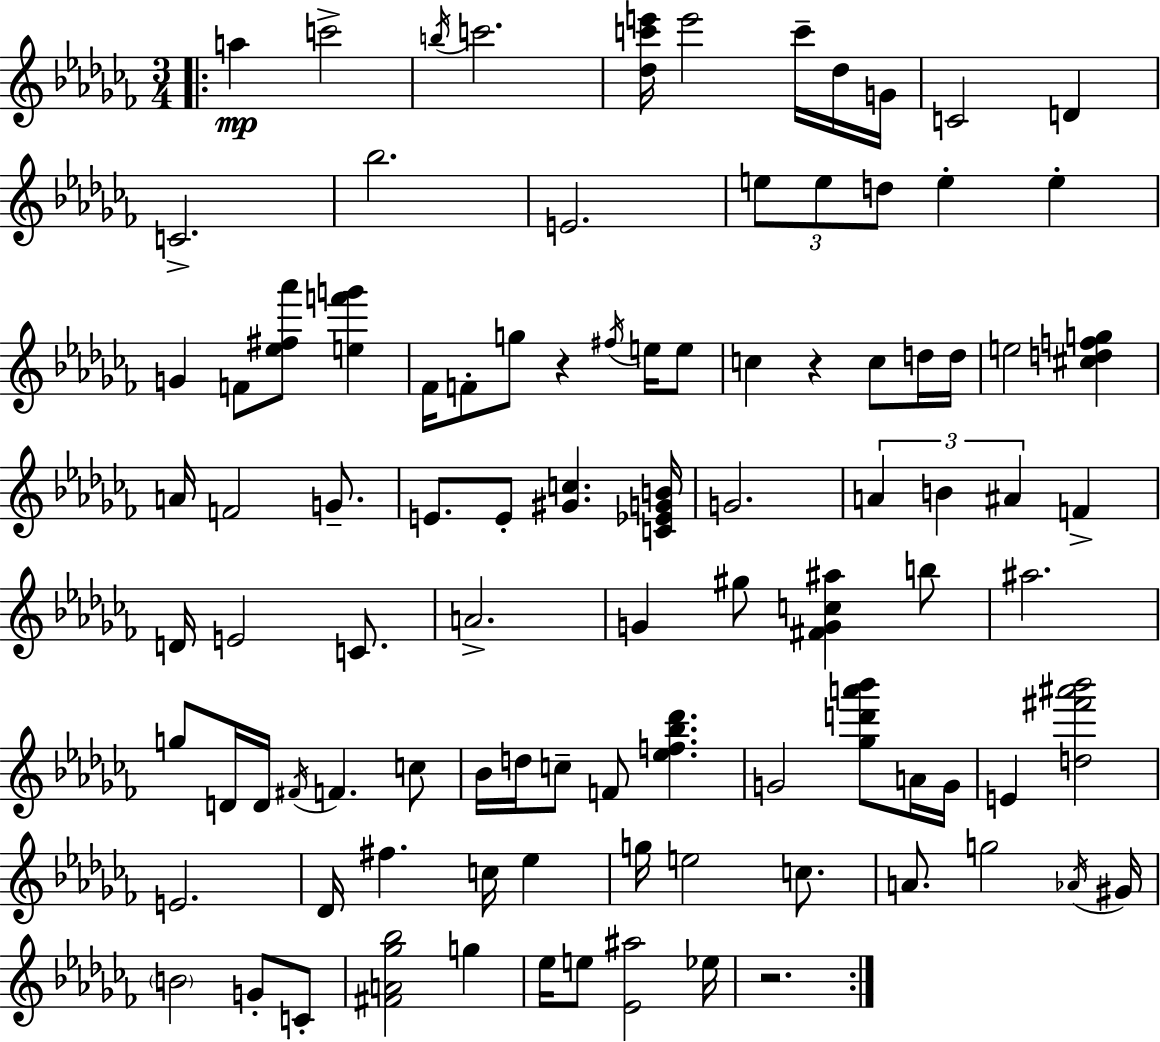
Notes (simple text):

A5/q C6/h {B5/s} C6/h. [Db5,C6,E6]/s E6/h C6/s Db5/s G4/s C4/h D4/q C4/h. Bb5/h. E4/h. 3(E5/e E5/e D5/e) E5/q E5/q G4/q F4/e [Eb5,F#5,Ab6]/e [E5,F6,G6]/q Fb4/s F4/e G5/e R/q {F#5/s} E5/s E5/e C5/q R/q C5/e D5/s D5/s E5/h [C#5,D5,F5,G5]/q A4/s F4/h G4/e. E4/e. E4/e [G#4,C5]/q. [C4,Eb4,G4,B4]/s G4/h. 3(A4/q B4/q A#4/q) F4/q D4/s E4/h C4/e. A4/h. G4/q G#5/e [F#4,G4,C5,A#5]/q B5/e A#5/h. G5/e D4/s D4/s {F#4/s} F4/q. C5/e Bb4/s D5/s C5/e F4/e [Eb5,F5,Bb5,Db6]/q. G4/h [Gb5,D6,A6,Bb6]/e A4/s G4/s E4/q [D5,F#6,A#6,Bb6]/h E4/h. Db4/s F#5/q. C5/s Eb5/q G5/s E5/h C5/e. A4/e. G5/h {Ab4/s} G#4/s B4/h G4/e C4/e [F#4,A4,Gb5,Bb5]/h G5/q Eb5/s E5/e [Eb4,A#5]/h Eb5/s R/h.